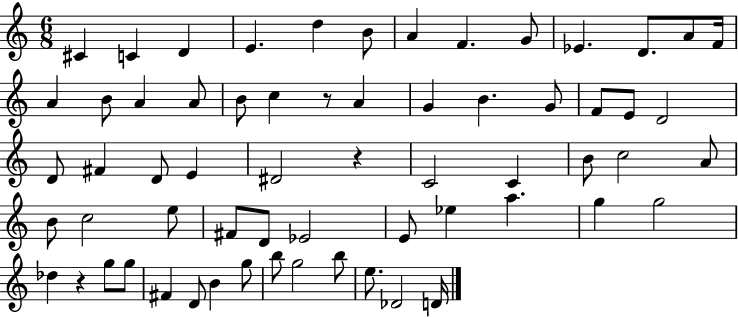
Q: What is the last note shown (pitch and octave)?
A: D4